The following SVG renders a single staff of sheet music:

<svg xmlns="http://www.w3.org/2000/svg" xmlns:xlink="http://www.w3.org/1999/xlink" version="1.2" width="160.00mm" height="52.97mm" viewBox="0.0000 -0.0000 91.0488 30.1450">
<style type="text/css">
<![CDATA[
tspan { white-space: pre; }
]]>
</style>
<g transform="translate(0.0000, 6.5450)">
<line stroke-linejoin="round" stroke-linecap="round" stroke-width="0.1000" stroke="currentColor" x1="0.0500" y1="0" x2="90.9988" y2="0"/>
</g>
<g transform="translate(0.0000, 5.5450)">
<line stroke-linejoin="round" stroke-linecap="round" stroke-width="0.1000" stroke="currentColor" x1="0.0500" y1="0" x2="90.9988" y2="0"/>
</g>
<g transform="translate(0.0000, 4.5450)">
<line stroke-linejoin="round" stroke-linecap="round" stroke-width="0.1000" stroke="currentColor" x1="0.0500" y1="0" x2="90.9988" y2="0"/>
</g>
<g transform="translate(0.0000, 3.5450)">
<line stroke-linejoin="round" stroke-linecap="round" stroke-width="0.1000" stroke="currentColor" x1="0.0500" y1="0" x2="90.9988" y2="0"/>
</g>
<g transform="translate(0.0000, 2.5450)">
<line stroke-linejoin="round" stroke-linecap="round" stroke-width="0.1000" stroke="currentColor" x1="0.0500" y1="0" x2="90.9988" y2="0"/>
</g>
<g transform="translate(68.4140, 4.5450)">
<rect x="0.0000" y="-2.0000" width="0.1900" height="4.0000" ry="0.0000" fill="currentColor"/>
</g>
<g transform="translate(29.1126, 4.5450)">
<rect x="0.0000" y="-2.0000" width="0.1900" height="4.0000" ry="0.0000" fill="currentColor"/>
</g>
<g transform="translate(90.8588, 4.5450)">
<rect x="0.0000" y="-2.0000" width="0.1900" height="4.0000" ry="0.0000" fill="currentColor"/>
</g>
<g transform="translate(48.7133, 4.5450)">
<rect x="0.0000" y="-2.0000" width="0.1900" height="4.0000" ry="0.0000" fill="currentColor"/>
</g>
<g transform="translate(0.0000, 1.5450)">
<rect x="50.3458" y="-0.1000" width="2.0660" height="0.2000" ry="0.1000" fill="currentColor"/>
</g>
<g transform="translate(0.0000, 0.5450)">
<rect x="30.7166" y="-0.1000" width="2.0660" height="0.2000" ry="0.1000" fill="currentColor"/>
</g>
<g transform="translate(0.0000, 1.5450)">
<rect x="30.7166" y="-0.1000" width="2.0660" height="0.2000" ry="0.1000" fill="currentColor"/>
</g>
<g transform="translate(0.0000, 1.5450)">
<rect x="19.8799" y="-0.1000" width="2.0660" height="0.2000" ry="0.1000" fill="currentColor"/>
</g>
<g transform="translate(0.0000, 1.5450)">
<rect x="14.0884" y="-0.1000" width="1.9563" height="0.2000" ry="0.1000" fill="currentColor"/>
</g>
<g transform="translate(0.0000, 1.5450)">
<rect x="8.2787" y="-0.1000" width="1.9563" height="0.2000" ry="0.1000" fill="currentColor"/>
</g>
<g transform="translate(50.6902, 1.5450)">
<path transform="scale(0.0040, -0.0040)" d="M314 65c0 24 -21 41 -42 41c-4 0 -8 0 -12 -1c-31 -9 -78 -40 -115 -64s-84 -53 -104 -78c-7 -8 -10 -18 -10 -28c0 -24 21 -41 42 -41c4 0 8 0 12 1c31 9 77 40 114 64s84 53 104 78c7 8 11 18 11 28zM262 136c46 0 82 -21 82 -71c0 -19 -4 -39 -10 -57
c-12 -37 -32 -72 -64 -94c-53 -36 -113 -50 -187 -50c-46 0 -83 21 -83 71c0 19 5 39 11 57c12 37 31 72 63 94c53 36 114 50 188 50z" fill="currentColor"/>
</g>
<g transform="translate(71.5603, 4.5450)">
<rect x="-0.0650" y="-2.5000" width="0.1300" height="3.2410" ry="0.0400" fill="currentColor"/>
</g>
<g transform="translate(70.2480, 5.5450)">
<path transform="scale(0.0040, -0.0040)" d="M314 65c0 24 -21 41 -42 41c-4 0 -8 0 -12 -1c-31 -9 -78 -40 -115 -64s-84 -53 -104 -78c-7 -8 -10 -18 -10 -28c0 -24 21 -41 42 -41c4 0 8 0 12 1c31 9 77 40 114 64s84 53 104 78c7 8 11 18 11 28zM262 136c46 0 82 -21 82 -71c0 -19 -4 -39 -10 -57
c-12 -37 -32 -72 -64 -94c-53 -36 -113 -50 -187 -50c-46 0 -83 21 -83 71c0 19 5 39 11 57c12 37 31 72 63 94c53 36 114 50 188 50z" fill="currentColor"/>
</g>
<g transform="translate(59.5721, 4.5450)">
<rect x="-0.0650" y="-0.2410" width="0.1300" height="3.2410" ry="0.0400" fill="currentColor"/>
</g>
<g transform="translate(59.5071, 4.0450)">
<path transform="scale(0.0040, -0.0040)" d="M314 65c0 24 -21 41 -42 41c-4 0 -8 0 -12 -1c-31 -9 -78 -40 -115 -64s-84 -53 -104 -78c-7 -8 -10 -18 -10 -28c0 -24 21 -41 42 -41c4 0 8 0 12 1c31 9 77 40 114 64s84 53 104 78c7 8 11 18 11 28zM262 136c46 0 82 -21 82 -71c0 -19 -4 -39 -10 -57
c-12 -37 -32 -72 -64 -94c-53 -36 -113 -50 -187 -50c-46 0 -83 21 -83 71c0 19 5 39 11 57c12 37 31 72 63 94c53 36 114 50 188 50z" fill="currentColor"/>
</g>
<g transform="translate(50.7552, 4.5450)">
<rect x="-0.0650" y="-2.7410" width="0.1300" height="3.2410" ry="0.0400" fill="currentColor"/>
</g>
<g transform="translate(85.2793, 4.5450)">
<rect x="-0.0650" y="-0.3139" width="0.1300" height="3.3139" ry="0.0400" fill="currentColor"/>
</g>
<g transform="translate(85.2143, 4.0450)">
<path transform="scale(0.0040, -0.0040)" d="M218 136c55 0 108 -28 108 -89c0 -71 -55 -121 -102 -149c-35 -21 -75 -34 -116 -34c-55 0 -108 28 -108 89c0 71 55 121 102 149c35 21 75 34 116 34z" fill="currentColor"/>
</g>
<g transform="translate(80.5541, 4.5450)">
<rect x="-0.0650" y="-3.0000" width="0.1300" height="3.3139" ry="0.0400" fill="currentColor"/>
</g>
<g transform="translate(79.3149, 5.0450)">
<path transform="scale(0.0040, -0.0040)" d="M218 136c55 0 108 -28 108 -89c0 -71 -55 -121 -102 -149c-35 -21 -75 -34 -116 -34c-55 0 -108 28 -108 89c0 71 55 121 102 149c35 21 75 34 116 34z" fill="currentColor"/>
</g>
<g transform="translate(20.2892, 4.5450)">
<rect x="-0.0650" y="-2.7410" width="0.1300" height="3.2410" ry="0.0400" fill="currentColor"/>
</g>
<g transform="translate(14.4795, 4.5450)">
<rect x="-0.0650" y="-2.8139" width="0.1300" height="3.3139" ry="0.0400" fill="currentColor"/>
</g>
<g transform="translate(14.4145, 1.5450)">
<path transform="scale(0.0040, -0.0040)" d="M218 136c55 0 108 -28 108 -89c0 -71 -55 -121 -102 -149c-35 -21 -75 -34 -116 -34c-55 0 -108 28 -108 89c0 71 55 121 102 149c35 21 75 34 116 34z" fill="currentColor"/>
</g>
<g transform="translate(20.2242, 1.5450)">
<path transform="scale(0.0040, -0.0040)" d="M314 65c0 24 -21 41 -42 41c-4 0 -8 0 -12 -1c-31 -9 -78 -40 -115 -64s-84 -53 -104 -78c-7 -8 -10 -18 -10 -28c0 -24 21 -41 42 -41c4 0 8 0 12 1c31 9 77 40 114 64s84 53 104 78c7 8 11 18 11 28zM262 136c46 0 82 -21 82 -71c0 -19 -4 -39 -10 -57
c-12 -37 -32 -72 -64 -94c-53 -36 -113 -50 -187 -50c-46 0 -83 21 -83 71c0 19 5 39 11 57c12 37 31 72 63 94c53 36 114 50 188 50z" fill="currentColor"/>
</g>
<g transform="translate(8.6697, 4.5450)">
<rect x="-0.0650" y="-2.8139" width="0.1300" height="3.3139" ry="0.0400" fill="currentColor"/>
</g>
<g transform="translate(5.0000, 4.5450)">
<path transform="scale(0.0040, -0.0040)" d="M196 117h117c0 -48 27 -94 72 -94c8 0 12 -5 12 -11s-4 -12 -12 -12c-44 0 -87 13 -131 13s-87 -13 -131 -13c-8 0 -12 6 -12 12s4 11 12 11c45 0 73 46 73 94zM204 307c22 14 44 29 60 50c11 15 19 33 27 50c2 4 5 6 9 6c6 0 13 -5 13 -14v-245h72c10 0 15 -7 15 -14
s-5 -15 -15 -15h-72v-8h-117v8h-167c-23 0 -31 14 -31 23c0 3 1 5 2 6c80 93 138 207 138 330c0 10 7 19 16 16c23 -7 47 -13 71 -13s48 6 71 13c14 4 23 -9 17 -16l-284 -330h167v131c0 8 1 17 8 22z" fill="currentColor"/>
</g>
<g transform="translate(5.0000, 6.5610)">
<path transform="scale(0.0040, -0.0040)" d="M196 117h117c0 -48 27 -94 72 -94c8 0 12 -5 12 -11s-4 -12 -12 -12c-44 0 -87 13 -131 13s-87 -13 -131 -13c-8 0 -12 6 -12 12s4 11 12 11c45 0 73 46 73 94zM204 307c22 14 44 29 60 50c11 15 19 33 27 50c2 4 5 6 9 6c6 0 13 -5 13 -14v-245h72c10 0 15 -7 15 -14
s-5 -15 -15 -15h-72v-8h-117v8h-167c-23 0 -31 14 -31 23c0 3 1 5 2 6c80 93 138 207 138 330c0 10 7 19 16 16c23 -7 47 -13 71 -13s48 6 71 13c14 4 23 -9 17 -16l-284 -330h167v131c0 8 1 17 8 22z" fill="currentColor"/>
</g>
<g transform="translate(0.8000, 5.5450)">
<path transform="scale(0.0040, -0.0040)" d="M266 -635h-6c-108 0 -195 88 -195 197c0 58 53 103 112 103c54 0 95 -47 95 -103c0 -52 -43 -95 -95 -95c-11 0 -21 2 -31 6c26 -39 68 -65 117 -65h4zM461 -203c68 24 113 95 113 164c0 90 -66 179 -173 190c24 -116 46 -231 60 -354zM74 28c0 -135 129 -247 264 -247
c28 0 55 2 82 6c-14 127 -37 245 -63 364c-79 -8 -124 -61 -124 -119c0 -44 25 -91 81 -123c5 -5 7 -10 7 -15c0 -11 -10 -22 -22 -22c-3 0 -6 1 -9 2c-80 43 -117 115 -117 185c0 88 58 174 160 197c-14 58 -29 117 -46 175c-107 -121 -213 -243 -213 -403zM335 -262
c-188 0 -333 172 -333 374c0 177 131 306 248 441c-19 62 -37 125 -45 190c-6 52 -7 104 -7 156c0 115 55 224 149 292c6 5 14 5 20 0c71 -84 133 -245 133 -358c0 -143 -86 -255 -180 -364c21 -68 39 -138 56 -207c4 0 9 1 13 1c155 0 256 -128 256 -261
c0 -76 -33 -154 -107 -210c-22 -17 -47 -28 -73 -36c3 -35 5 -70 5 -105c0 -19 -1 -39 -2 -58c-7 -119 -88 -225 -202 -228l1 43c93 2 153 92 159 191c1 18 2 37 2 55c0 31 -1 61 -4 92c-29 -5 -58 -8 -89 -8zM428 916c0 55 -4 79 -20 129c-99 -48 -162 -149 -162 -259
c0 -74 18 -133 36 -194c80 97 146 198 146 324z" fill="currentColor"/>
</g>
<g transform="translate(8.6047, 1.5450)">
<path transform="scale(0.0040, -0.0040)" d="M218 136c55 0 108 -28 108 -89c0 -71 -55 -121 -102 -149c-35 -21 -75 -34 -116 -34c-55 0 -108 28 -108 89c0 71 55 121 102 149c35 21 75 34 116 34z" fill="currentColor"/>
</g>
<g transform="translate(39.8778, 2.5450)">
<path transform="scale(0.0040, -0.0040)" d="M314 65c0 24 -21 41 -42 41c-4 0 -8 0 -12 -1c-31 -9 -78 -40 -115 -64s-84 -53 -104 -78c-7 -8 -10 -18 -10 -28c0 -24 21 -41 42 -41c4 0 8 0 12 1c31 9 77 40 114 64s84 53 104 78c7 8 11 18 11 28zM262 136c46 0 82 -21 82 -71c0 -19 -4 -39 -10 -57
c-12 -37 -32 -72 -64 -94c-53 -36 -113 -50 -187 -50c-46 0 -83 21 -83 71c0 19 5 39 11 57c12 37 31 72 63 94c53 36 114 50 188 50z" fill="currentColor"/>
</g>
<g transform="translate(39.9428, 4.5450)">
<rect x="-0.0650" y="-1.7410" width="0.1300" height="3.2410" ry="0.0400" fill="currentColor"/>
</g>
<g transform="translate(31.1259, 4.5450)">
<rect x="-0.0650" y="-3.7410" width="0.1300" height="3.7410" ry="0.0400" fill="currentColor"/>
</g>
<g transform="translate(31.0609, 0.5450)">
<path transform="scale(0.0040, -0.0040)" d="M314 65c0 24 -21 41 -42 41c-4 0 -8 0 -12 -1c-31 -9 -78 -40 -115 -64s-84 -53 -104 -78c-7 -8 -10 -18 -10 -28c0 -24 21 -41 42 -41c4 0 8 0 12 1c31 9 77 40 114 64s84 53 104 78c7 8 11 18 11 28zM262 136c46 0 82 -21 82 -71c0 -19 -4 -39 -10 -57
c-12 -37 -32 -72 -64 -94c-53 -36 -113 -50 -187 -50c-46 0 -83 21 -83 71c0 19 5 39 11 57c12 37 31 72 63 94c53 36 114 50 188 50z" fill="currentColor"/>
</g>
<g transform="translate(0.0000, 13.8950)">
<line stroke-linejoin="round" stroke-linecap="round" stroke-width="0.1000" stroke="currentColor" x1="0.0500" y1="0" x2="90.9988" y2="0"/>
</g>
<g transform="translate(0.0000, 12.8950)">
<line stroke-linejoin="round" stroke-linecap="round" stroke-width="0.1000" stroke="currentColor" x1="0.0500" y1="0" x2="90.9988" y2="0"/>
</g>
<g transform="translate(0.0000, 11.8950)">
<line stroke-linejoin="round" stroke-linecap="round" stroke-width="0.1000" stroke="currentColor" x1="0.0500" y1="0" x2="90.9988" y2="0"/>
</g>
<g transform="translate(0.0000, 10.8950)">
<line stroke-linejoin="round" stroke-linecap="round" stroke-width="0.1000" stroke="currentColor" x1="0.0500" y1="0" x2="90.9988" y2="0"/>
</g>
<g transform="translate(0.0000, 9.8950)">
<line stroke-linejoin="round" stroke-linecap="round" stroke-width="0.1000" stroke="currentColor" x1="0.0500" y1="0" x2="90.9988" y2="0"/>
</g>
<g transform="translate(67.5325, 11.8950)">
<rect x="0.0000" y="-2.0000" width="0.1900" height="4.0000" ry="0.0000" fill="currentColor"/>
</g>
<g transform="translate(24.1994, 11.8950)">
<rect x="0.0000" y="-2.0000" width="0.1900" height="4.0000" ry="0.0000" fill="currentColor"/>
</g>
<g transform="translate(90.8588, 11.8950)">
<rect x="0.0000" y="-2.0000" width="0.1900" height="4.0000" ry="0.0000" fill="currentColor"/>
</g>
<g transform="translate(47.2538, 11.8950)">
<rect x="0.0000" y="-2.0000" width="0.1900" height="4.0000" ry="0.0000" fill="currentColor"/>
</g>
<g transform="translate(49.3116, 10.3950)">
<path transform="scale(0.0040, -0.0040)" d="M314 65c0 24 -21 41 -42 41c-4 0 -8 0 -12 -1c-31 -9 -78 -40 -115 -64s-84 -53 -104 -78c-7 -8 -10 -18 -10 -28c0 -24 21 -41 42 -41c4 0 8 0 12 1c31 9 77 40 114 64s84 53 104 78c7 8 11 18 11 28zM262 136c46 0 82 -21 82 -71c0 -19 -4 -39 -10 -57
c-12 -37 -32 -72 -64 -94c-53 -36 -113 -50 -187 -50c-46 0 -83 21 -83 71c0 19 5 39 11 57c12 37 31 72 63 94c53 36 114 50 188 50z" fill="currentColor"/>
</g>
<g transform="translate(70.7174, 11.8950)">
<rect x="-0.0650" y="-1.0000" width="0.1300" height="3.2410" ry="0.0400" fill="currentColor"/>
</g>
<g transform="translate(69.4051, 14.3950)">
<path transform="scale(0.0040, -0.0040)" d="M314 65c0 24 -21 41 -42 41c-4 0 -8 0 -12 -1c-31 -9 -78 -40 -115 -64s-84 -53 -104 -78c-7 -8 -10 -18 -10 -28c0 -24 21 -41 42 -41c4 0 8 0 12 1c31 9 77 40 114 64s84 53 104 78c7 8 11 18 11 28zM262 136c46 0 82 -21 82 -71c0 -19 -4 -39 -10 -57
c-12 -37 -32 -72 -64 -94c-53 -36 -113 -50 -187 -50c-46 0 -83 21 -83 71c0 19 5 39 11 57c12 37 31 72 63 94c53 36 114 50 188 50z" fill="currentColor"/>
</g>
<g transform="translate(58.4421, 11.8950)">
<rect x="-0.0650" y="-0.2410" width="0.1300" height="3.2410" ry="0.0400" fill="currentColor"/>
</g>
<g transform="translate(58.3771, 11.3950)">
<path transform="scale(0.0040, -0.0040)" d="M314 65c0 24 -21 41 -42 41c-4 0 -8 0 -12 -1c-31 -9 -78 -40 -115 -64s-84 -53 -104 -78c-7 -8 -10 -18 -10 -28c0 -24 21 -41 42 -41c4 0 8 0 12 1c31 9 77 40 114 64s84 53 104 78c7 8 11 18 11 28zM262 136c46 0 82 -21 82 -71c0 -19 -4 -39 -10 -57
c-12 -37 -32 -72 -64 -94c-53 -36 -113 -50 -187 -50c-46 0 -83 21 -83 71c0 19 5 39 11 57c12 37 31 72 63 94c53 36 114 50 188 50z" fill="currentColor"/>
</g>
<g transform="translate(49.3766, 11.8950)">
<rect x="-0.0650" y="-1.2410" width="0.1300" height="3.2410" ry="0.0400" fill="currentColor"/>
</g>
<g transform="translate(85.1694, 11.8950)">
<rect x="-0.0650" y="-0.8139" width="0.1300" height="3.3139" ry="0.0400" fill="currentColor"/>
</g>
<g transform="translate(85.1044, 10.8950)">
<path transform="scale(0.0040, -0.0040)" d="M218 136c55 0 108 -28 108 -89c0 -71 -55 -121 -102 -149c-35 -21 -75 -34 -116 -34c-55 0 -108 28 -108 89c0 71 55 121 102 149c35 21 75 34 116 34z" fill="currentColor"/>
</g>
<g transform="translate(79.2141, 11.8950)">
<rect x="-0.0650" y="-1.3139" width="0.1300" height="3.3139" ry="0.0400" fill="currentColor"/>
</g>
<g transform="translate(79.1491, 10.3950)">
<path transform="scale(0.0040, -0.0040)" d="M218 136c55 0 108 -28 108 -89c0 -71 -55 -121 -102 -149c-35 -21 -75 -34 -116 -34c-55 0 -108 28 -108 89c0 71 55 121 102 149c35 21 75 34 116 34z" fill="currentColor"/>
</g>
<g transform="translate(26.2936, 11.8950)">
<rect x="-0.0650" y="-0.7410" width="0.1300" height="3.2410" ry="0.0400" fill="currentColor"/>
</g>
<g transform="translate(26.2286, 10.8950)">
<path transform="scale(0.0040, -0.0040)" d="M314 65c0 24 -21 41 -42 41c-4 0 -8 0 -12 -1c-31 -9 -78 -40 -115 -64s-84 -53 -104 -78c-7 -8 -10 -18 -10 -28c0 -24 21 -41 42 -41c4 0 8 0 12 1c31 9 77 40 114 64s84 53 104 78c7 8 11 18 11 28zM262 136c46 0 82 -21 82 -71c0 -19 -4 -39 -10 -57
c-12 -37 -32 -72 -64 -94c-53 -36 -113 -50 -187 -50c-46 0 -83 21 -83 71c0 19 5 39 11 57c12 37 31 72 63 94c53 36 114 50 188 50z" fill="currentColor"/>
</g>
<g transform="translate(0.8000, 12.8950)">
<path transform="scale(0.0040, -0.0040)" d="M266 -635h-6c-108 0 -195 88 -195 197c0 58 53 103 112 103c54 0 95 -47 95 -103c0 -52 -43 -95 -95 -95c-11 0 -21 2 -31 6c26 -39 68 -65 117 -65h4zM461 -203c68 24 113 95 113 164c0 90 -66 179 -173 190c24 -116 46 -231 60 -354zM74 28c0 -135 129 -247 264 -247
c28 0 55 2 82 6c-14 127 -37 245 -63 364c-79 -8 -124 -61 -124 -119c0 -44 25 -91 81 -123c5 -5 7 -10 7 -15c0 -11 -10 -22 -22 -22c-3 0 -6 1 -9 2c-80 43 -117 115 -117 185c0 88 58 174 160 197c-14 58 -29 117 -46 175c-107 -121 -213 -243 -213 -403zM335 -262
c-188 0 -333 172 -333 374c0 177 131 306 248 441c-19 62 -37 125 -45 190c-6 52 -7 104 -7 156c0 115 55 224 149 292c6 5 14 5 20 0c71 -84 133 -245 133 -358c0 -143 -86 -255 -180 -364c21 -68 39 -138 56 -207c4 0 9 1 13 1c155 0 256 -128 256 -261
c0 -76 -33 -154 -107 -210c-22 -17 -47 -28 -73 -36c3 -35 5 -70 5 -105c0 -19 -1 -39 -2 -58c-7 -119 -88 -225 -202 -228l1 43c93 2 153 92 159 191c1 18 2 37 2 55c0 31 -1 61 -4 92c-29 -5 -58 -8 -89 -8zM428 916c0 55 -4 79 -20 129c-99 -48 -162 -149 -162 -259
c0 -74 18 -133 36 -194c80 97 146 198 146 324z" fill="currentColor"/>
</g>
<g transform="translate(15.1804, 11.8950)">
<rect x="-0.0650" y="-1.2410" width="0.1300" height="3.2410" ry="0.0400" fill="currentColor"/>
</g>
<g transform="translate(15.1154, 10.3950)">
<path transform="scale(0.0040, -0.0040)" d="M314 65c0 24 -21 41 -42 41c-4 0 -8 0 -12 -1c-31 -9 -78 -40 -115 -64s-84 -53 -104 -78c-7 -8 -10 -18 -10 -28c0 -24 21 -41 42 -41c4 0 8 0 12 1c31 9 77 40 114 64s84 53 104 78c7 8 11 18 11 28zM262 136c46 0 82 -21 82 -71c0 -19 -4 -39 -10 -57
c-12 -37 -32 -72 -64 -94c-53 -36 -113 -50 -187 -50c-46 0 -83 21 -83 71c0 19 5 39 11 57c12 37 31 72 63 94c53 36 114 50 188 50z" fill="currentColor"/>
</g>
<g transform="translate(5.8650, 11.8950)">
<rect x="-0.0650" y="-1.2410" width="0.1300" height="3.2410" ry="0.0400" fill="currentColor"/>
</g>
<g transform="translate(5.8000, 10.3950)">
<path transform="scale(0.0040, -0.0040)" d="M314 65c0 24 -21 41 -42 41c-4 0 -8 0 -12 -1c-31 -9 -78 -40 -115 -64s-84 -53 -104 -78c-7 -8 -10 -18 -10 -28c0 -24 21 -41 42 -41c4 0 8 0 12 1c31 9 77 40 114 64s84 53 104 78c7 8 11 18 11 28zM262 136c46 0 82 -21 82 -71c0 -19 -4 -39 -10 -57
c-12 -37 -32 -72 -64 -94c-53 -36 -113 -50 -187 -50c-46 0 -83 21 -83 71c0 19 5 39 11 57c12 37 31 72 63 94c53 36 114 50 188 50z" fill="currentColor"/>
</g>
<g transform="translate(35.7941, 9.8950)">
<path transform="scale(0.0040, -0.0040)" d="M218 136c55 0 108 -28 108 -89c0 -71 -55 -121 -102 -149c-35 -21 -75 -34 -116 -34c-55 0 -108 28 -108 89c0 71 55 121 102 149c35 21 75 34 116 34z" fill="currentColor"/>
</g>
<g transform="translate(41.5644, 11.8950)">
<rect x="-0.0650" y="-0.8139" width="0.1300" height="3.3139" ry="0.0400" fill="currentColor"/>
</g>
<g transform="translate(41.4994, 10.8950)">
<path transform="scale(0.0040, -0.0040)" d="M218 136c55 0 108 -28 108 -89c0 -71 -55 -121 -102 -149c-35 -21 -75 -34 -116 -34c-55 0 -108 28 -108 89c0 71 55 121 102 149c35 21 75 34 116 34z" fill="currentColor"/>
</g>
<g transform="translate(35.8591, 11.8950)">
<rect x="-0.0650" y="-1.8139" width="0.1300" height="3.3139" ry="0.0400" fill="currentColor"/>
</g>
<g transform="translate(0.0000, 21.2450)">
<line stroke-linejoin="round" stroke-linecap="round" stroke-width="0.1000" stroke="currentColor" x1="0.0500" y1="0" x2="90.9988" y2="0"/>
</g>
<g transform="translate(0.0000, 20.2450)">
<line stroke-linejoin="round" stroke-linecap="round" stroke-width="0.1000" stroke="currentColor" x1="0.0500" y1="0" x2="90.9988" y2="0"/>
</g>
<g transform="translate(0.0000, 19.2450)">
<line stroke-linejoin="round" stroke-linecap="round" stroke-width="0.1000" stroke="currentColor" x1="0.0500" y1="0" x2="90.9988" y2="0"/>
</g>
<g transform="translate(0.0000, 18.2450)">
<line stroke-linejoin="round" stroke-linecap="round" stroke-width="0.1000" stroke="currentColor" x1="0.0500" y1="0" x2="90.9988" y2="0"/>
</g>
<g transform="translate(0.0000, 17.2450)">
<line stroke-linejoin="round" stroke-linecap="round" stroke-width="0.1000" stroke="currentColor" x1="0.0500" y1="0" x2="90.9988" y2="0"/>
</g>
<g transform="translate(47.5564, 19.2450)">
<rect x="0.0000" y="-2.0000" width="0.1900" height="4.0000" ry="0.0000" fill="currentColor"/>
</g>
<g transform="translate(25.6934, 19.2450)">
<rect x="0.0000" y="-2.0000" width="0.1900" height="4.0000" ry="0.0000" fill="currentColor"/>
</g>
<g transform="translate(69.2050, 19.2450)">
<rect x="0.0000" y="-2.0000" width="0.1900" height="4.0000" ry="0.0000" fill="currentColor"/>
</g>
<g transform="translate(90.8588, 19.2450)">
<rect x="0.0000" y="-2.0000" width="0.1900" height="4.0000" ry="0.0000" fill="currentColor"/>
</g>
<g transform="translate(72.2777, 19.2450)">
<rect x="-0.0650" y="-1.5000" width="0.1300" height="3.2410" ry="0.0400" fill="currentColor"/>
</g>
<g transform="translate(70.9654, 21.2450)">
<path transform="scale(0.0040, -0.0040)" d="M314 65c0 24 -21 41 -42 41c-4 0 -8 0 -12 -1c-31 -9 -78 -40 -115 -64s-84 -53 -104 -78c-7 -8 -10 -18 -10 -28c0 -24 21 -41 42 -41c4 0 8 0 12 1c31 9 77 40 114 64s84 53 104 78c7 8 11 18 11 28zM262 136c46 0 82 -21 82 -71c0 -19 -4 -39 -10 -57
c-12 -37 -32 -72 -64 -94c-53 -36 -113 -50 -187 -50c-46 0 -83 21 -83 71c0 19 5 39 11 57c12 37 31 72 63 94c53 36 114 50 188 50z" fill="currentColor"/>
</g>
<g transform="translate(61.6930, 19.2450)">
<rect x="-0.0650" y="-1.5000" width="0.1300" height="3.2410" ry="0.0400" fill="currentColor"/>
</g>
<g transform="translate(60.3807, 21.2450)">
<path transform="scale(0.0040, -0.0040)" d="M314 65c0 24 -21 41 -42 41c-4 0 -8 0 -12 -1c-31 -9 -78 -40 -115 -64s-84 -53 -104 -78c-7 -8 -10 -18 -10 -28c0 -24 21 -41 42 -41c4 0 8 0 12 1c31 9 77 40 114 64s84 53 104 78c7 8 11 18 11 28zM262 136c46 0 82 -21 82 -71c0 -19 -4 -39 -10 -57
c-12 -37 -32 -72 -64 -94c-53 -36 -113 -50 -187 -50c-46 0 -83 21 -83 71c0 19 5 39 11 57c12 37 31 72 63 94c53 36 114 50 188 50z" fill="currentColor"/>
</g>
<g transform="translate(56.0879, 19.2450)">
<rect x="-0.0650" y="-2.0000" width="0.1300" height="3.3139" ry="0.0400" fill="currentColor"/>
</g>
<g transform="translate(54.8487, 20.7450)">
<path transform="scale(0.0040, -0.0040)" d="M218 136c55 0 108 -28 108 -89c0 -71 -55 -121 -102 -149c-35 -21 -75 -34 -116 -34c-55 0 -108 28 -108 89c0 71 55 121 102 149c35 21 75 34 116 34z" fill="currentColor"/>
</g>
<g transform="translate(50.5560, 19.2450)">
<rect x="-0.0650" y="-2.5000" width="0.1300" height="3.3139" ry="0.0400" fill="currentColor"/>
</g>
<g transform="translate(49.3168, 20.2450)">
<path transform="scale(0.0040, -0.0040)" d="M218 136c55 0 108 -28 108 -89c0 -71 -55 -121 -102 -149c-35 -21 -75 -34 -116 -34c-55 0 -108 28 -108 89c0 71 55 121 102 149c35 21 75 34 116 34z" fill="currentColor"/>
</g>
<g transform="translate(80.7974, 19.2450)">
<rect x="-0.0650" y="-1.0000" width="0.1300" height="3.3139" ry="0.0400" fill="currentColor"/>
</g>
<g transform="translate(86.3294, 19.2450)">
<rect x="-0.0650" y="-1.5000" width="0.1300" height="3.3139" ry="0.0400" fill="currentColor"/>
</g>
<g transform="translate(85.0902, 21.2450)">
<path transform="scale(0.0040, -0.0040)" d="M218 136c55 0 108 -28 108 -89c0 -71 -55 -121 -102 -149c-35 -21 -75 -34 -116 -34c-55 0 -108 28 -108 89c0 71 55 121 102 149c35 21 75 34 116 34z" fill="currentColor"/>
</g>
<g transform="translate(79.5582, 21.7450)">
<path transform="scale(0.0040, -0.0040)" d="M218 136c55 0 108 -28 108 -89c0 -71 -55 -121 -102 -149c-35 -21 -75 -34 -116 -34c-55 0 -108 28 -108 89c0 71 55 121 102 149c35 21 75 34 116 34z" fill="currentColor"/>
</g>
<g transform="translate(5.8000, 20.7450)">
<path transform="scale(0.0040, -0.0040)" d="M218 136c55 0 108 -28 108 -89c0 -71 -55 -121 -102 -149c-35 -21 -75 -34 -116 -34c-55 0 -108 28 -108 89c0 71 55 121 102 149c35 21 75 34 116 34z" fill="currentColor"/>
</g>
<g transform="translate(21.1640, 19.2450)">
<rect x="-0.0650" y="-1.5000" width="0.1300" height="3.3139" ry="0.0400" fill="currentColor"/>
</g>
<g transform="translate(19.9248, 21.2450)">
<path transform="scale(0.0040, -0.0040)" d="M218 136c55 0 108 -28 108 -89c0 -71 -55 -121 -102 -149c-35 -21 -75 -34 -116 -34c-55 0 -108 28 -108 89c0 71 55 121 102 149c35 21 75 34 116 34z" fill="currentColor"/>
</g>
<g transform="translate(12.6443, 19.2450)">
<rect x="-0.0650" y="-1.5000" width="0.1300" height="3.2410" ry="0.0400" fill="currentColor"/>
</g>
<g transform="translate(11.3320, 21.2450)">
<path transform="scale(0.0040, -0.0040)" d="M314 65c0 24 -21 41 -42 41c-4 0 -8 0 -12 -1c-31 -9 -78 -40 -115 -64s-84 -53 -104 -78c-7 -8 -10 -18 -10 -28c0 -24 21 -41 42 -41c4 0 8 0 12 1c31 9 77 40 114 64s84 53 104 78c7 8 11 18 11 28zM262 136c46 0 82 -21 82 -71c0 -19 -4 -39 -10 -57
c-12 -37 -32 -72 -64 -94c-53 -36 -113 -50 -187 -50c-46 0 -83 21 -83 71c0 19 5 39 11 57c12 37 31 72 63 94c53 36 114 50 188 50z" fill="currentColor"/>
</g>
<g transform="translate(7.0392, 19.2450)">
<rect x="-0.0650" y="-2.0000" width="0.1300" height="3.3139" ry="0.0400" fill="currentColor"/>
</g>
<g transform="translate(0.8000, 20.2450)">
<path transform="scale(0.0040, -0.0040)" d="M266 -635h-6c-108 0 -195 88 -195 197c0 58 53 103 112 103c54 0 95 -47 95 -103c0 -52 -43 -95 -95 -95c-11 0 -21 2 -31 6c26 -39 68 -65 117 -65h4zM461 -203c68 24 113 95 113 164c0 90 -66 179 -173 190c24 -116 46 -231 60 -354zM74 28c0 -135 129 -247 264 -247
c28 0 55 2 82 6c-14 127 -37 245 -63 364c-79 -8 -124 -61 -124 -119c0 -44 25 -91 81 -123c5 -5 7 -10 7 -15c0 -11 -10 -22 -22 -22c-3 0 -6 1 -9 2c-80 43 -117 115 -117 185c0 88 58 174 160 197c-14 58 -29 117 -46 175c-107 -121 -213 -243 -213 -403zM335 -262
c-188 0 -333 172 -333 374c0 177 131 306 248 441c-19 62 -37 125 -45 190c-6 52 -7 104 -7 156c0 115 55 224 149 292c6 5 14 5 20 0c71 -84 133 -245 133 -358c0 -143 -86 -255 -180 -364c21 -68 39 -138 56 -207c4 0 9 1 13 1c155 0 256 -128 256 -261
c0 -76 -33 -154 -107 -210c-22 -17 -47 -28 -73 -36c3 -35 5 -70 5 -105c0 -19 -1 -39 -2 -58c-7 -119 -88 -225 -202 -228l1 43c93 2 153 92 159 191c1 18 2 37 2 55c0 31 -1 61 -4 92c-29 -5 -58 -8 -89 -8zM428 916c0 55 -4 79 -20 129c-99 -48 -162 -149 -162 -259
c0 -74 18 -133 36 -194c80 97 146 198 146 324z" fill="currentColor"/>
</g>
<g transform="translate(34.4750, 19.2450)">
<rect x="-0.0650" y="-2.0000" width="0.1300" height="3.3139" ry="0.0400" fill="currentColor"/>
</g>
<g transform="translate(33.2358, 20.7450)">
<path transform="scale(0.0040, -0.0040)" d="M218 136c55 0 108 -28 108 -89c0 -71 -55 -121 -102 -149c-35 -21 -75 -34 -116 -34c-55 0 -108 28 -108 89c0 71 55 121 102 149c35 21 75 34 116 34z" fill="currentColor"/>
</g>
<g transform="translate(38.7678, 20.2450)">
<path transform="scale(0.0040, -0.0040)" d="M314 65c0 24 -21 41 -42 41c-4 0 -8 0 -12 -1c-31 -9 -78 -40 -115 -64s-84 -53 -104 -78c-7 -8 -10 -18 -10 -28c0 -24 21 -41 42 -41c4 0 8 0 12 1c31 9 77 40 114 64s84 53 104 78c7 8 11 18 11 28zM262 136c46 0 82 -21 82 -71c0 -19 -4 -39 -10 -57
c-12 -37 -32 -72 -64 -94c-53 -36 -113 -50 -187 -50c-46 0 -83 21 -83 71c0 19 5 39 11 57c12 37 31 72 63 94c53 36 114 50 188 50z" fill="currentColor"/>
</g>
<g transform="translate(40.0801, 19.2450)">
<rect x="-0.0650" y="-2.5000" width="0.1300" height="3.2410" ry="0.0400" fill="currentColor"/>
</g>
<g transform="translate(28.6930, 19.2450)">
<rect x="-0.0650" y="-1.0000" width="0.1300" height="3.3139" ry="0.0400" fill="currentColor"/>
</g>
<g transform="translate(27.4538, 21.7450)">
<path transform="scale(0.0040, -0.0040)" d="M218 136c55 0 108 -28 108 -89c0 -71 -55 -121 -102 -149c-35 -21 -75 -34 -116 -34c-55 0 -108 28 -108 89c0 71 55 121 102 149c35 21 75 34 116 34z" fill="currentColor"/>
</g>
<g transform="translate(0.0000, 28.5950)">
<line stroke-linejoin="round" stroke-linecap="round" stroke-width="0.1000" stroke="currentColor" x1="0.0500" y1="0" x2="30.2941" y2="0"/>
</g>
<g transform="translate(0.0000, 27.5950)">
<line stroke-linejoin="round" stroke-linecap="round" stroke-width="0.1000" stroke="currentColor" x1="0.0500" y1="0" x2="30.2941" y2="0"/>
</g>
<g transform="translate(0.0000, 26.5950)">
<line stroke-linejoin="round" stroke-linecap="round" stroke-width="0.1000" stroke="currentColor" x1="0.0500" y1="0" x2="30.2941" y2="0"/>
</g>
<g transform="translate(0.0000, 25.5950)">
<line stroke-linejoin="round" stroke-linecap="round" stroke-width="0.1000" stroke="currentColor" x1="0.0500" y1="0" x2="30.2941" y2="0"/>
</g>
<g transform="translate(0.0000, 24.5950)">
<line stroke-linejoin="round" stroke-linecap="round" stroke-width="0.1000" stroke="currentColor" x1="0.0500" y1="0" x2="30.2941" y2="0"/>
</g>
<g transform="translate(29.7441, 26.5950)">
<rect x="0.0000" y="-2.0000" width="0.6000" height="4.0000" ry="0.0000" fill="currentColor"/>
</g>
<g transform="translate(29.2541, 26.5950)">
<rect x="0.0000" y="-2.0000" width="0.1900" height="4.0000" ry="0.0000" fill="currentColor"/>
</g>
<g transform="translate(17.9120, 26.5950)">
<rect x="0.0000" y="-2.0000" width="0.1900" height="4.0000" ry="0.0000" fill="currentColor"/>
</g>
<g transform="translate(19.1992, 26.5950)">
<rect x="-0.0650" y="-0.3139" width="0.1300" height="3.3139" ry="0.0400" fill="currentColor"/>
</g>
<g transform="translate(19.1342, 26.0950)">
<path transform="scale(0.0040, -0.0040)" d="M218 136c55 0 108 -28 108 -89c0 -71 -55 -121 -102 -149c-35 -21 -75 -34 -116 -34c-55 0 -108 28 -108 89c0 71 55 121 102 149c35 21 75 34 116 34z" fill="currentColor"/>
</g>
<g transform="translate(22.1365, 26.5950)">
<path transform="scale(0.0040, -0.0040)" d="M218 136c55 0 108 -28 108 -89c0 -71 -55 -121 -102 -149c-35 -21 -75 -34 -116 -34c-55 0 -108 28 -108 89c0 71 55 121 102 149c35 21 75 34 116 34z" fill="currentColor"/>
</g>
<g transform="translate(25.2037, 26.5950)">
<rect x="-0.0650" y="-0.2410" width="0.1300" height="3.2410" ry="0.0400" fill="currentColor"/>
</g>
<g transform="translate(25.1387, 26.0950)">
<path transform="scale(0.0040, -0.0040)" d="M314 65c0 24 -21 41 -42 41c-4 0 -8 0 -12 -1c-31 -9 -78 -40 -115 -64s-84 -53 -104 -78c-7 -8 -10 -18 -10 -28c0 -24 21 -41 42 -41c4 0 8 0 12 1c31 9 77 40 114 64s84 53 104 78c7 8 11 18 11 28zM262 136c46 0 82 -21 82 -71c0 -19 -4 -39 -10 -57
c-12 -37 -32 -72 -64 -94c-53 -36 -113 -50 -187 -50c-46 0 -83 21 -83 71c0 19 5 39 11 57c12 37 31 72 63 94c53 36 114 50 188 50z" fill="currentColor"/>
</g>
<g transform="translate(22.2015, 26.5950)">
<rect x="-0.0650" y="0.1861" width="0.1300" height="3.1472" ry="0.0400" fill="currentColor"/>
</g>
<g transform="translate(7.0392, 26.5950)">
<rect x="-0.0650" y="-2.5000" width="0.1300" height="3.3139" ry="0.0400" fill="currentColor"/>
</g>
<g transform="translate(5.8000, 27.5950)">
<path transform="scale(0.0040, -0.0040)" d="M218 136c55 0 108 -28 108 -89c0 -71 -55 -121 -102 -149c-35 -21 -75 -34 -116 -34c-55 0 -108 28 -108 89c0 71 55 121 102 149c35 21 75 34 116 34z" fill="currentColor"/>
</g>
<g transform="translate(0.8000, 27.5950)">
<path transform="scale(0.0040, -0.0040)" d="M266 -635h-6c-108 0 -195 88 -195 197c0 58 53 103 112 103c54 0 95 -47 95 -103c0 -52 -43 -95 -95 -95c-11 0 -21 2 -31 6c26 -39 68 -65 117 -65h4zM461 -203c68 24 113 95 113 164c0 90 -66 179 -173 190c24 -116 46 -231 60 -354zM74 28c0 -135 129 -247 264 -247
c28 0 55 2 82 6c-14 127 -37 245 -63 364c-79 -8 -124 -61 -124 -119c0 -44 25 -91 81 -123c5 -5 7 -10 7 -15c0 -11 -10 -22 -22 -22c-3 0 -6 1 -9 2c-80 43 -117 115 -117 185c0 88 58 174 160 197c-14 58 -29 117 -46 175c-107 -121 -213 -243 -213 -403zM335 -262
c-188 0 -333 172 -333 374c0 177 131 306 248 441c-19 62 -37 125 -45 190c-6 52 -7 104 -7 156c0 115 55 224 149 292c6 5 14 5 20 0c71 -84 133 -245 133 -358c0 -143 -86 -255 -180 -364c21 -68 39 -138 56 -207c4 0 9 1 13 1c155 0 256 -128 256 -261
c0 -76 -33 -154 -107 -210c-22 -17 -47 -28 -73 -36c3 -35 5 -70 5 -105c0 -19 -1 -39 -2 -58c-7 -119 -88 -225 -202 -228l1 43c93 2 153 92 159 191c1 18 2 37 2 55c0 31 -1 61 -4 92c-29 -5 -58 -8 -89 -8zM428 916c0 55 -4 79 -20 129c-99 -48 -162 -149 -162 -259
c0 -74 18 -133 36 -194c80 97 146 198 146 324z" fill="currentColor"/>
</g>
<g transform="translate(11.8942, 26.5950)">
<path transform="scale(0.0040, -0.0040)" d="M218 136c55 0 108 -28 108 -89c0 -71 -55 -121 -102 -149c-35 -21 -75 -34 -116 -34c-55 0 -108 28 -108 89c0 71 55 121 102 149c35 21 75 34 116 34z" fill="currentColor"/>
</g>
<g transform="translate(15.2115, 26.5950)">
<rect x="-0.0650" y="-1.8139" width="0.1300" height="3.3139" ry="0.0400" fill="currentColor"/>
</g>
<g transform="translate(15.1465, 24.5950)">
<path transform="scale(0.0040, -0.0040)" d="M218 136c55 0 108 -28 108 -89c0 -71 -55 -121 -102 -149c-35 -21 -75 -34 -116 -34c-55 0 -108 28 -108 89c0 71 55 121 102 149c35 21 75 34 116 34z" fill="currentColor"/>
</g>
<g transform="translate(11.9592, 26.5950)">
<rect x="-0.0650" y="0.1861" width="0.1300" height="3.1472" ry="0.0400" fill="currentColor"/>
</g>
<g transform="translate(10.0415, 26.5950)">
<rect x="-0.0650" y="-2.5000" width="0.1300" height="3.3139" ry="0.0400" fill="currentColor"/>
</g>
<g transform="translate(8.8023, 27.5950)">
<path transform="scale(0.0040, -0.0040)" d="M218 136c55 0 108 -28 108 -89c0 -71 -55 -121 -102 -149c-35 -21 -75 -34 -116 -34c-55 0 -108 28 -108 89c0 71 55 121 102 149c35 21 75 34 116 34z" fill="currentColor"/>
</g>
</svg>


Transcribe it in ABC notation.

X:1
T:
M:4/4
L:1/8
K:C
a2 a2 a4 | c'4 f4 | a4 c4 | G4 A2 c2 |
e4 e4 | d4 f2 d2 | e4 c4 | D4 e2 d2 |
F2 E4 E2 | D2 F2 G4 | G2 F2 E4 | E4 D2 E2 |
G2 G2 B2 f2 | c2 B2 c4 |]